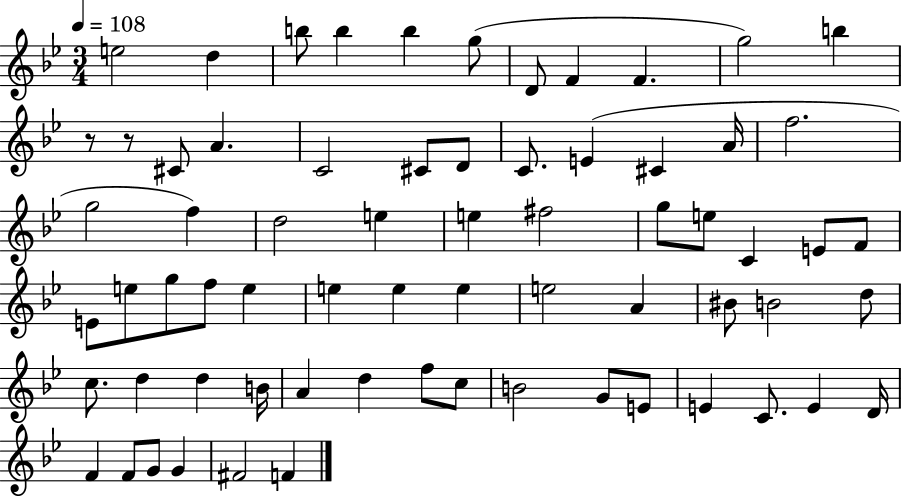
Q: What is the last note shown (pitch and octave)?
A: F4